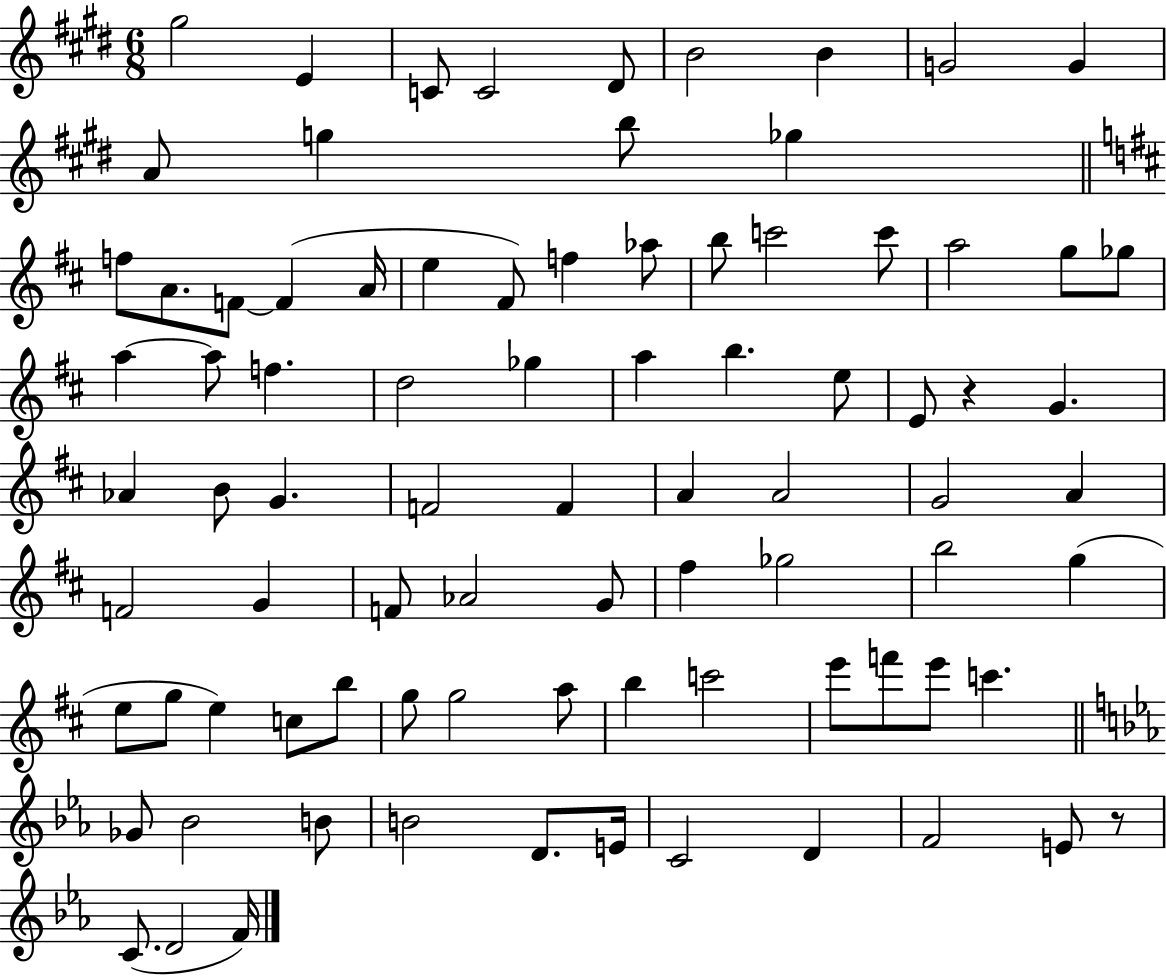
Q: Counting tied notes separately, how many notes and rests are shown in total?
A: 85